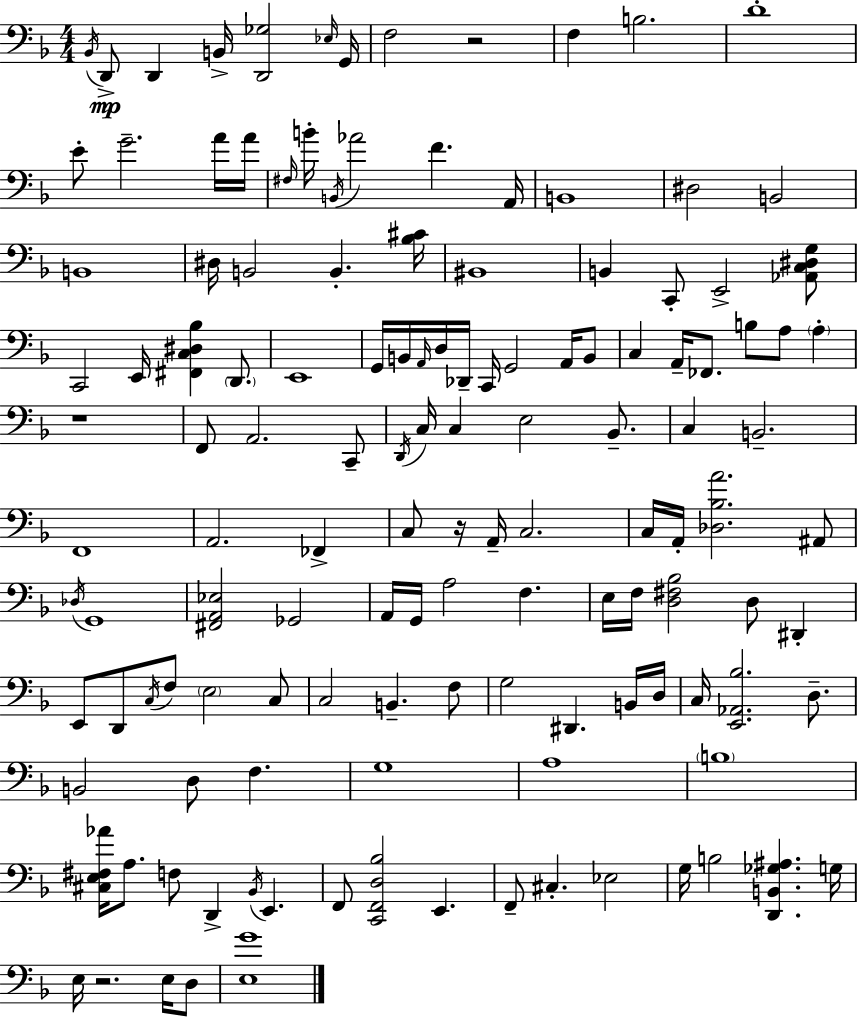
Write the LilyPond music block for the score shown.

{
  \clef bass
  \numericTimeSignature
  \time 4/4
  \key d \minor
  \acciaccatura { bes,16 }\mp d,8-> d,4 b,16-> <d, ges>2 \grace { ees16 } g,16 | f2 r2 | f4 b2. | d'1-. | \break e'8-. g'2.-- a'16 a'16 | \grace { fis16 } b'16-. \acciaccatura { b,16 } aes'2 f'4. a,16 | b,1 | dis2 b,2 | \break b,1 | dis16 b,2 b,4.-. <bes cis'>16 | bis,1 | b,4 c,8-. e,2-> <aes, c dis g>8 | \break c,2 e,16 <fis, c dis bes>4 \parenthesize d,8. | e,1 | g,16 b,16 \grace { a,16 } d16 des,16-- c,16 g,2 a,16 b,8 | c4 a,16-- fes,8. b8 a8 \parenthesize a4-. | \break r1 | f,8 a,2. c,8-- | \acciaccatura { d,16 } c16 c4 e2 bes,8.-- | c4 b,2.-- | \break f,1 | a,2. fes,4-> | c8 r16 a,16-- c2. | c16 a,16-. <des bes a'>2. ais,8 | \break \acciaccatura { des16 } g,1 | <fis, a, ees>2 ges,2 | a,16 g,16 a2 f4. | e16 f16 <d fis bes>2 d8 dis,4-. | \break e,8 d,8 \acciaccatura { c16 } f8 \parenthesize e2 c8 | c2 b,4.-- f8 | g2 dis,4. b,16 d16 | c16 <e, aes, bes>2. d8.-- | \break b,2 d8 f4. | g1 | a1 | \parenthesize b1 | \break <cis e fis aes'>16 a8. f8 d,4-> \acciaccatura { bes,16 } e,4. | f,8 <c, f, d bes>2 e,4. | f,8-- cis4.-. ees2 | g16 b2 <d, b, ges ais>4. g16 | \break e16 r2. e16 d8 | <e g'>1 | \bar "|."
}